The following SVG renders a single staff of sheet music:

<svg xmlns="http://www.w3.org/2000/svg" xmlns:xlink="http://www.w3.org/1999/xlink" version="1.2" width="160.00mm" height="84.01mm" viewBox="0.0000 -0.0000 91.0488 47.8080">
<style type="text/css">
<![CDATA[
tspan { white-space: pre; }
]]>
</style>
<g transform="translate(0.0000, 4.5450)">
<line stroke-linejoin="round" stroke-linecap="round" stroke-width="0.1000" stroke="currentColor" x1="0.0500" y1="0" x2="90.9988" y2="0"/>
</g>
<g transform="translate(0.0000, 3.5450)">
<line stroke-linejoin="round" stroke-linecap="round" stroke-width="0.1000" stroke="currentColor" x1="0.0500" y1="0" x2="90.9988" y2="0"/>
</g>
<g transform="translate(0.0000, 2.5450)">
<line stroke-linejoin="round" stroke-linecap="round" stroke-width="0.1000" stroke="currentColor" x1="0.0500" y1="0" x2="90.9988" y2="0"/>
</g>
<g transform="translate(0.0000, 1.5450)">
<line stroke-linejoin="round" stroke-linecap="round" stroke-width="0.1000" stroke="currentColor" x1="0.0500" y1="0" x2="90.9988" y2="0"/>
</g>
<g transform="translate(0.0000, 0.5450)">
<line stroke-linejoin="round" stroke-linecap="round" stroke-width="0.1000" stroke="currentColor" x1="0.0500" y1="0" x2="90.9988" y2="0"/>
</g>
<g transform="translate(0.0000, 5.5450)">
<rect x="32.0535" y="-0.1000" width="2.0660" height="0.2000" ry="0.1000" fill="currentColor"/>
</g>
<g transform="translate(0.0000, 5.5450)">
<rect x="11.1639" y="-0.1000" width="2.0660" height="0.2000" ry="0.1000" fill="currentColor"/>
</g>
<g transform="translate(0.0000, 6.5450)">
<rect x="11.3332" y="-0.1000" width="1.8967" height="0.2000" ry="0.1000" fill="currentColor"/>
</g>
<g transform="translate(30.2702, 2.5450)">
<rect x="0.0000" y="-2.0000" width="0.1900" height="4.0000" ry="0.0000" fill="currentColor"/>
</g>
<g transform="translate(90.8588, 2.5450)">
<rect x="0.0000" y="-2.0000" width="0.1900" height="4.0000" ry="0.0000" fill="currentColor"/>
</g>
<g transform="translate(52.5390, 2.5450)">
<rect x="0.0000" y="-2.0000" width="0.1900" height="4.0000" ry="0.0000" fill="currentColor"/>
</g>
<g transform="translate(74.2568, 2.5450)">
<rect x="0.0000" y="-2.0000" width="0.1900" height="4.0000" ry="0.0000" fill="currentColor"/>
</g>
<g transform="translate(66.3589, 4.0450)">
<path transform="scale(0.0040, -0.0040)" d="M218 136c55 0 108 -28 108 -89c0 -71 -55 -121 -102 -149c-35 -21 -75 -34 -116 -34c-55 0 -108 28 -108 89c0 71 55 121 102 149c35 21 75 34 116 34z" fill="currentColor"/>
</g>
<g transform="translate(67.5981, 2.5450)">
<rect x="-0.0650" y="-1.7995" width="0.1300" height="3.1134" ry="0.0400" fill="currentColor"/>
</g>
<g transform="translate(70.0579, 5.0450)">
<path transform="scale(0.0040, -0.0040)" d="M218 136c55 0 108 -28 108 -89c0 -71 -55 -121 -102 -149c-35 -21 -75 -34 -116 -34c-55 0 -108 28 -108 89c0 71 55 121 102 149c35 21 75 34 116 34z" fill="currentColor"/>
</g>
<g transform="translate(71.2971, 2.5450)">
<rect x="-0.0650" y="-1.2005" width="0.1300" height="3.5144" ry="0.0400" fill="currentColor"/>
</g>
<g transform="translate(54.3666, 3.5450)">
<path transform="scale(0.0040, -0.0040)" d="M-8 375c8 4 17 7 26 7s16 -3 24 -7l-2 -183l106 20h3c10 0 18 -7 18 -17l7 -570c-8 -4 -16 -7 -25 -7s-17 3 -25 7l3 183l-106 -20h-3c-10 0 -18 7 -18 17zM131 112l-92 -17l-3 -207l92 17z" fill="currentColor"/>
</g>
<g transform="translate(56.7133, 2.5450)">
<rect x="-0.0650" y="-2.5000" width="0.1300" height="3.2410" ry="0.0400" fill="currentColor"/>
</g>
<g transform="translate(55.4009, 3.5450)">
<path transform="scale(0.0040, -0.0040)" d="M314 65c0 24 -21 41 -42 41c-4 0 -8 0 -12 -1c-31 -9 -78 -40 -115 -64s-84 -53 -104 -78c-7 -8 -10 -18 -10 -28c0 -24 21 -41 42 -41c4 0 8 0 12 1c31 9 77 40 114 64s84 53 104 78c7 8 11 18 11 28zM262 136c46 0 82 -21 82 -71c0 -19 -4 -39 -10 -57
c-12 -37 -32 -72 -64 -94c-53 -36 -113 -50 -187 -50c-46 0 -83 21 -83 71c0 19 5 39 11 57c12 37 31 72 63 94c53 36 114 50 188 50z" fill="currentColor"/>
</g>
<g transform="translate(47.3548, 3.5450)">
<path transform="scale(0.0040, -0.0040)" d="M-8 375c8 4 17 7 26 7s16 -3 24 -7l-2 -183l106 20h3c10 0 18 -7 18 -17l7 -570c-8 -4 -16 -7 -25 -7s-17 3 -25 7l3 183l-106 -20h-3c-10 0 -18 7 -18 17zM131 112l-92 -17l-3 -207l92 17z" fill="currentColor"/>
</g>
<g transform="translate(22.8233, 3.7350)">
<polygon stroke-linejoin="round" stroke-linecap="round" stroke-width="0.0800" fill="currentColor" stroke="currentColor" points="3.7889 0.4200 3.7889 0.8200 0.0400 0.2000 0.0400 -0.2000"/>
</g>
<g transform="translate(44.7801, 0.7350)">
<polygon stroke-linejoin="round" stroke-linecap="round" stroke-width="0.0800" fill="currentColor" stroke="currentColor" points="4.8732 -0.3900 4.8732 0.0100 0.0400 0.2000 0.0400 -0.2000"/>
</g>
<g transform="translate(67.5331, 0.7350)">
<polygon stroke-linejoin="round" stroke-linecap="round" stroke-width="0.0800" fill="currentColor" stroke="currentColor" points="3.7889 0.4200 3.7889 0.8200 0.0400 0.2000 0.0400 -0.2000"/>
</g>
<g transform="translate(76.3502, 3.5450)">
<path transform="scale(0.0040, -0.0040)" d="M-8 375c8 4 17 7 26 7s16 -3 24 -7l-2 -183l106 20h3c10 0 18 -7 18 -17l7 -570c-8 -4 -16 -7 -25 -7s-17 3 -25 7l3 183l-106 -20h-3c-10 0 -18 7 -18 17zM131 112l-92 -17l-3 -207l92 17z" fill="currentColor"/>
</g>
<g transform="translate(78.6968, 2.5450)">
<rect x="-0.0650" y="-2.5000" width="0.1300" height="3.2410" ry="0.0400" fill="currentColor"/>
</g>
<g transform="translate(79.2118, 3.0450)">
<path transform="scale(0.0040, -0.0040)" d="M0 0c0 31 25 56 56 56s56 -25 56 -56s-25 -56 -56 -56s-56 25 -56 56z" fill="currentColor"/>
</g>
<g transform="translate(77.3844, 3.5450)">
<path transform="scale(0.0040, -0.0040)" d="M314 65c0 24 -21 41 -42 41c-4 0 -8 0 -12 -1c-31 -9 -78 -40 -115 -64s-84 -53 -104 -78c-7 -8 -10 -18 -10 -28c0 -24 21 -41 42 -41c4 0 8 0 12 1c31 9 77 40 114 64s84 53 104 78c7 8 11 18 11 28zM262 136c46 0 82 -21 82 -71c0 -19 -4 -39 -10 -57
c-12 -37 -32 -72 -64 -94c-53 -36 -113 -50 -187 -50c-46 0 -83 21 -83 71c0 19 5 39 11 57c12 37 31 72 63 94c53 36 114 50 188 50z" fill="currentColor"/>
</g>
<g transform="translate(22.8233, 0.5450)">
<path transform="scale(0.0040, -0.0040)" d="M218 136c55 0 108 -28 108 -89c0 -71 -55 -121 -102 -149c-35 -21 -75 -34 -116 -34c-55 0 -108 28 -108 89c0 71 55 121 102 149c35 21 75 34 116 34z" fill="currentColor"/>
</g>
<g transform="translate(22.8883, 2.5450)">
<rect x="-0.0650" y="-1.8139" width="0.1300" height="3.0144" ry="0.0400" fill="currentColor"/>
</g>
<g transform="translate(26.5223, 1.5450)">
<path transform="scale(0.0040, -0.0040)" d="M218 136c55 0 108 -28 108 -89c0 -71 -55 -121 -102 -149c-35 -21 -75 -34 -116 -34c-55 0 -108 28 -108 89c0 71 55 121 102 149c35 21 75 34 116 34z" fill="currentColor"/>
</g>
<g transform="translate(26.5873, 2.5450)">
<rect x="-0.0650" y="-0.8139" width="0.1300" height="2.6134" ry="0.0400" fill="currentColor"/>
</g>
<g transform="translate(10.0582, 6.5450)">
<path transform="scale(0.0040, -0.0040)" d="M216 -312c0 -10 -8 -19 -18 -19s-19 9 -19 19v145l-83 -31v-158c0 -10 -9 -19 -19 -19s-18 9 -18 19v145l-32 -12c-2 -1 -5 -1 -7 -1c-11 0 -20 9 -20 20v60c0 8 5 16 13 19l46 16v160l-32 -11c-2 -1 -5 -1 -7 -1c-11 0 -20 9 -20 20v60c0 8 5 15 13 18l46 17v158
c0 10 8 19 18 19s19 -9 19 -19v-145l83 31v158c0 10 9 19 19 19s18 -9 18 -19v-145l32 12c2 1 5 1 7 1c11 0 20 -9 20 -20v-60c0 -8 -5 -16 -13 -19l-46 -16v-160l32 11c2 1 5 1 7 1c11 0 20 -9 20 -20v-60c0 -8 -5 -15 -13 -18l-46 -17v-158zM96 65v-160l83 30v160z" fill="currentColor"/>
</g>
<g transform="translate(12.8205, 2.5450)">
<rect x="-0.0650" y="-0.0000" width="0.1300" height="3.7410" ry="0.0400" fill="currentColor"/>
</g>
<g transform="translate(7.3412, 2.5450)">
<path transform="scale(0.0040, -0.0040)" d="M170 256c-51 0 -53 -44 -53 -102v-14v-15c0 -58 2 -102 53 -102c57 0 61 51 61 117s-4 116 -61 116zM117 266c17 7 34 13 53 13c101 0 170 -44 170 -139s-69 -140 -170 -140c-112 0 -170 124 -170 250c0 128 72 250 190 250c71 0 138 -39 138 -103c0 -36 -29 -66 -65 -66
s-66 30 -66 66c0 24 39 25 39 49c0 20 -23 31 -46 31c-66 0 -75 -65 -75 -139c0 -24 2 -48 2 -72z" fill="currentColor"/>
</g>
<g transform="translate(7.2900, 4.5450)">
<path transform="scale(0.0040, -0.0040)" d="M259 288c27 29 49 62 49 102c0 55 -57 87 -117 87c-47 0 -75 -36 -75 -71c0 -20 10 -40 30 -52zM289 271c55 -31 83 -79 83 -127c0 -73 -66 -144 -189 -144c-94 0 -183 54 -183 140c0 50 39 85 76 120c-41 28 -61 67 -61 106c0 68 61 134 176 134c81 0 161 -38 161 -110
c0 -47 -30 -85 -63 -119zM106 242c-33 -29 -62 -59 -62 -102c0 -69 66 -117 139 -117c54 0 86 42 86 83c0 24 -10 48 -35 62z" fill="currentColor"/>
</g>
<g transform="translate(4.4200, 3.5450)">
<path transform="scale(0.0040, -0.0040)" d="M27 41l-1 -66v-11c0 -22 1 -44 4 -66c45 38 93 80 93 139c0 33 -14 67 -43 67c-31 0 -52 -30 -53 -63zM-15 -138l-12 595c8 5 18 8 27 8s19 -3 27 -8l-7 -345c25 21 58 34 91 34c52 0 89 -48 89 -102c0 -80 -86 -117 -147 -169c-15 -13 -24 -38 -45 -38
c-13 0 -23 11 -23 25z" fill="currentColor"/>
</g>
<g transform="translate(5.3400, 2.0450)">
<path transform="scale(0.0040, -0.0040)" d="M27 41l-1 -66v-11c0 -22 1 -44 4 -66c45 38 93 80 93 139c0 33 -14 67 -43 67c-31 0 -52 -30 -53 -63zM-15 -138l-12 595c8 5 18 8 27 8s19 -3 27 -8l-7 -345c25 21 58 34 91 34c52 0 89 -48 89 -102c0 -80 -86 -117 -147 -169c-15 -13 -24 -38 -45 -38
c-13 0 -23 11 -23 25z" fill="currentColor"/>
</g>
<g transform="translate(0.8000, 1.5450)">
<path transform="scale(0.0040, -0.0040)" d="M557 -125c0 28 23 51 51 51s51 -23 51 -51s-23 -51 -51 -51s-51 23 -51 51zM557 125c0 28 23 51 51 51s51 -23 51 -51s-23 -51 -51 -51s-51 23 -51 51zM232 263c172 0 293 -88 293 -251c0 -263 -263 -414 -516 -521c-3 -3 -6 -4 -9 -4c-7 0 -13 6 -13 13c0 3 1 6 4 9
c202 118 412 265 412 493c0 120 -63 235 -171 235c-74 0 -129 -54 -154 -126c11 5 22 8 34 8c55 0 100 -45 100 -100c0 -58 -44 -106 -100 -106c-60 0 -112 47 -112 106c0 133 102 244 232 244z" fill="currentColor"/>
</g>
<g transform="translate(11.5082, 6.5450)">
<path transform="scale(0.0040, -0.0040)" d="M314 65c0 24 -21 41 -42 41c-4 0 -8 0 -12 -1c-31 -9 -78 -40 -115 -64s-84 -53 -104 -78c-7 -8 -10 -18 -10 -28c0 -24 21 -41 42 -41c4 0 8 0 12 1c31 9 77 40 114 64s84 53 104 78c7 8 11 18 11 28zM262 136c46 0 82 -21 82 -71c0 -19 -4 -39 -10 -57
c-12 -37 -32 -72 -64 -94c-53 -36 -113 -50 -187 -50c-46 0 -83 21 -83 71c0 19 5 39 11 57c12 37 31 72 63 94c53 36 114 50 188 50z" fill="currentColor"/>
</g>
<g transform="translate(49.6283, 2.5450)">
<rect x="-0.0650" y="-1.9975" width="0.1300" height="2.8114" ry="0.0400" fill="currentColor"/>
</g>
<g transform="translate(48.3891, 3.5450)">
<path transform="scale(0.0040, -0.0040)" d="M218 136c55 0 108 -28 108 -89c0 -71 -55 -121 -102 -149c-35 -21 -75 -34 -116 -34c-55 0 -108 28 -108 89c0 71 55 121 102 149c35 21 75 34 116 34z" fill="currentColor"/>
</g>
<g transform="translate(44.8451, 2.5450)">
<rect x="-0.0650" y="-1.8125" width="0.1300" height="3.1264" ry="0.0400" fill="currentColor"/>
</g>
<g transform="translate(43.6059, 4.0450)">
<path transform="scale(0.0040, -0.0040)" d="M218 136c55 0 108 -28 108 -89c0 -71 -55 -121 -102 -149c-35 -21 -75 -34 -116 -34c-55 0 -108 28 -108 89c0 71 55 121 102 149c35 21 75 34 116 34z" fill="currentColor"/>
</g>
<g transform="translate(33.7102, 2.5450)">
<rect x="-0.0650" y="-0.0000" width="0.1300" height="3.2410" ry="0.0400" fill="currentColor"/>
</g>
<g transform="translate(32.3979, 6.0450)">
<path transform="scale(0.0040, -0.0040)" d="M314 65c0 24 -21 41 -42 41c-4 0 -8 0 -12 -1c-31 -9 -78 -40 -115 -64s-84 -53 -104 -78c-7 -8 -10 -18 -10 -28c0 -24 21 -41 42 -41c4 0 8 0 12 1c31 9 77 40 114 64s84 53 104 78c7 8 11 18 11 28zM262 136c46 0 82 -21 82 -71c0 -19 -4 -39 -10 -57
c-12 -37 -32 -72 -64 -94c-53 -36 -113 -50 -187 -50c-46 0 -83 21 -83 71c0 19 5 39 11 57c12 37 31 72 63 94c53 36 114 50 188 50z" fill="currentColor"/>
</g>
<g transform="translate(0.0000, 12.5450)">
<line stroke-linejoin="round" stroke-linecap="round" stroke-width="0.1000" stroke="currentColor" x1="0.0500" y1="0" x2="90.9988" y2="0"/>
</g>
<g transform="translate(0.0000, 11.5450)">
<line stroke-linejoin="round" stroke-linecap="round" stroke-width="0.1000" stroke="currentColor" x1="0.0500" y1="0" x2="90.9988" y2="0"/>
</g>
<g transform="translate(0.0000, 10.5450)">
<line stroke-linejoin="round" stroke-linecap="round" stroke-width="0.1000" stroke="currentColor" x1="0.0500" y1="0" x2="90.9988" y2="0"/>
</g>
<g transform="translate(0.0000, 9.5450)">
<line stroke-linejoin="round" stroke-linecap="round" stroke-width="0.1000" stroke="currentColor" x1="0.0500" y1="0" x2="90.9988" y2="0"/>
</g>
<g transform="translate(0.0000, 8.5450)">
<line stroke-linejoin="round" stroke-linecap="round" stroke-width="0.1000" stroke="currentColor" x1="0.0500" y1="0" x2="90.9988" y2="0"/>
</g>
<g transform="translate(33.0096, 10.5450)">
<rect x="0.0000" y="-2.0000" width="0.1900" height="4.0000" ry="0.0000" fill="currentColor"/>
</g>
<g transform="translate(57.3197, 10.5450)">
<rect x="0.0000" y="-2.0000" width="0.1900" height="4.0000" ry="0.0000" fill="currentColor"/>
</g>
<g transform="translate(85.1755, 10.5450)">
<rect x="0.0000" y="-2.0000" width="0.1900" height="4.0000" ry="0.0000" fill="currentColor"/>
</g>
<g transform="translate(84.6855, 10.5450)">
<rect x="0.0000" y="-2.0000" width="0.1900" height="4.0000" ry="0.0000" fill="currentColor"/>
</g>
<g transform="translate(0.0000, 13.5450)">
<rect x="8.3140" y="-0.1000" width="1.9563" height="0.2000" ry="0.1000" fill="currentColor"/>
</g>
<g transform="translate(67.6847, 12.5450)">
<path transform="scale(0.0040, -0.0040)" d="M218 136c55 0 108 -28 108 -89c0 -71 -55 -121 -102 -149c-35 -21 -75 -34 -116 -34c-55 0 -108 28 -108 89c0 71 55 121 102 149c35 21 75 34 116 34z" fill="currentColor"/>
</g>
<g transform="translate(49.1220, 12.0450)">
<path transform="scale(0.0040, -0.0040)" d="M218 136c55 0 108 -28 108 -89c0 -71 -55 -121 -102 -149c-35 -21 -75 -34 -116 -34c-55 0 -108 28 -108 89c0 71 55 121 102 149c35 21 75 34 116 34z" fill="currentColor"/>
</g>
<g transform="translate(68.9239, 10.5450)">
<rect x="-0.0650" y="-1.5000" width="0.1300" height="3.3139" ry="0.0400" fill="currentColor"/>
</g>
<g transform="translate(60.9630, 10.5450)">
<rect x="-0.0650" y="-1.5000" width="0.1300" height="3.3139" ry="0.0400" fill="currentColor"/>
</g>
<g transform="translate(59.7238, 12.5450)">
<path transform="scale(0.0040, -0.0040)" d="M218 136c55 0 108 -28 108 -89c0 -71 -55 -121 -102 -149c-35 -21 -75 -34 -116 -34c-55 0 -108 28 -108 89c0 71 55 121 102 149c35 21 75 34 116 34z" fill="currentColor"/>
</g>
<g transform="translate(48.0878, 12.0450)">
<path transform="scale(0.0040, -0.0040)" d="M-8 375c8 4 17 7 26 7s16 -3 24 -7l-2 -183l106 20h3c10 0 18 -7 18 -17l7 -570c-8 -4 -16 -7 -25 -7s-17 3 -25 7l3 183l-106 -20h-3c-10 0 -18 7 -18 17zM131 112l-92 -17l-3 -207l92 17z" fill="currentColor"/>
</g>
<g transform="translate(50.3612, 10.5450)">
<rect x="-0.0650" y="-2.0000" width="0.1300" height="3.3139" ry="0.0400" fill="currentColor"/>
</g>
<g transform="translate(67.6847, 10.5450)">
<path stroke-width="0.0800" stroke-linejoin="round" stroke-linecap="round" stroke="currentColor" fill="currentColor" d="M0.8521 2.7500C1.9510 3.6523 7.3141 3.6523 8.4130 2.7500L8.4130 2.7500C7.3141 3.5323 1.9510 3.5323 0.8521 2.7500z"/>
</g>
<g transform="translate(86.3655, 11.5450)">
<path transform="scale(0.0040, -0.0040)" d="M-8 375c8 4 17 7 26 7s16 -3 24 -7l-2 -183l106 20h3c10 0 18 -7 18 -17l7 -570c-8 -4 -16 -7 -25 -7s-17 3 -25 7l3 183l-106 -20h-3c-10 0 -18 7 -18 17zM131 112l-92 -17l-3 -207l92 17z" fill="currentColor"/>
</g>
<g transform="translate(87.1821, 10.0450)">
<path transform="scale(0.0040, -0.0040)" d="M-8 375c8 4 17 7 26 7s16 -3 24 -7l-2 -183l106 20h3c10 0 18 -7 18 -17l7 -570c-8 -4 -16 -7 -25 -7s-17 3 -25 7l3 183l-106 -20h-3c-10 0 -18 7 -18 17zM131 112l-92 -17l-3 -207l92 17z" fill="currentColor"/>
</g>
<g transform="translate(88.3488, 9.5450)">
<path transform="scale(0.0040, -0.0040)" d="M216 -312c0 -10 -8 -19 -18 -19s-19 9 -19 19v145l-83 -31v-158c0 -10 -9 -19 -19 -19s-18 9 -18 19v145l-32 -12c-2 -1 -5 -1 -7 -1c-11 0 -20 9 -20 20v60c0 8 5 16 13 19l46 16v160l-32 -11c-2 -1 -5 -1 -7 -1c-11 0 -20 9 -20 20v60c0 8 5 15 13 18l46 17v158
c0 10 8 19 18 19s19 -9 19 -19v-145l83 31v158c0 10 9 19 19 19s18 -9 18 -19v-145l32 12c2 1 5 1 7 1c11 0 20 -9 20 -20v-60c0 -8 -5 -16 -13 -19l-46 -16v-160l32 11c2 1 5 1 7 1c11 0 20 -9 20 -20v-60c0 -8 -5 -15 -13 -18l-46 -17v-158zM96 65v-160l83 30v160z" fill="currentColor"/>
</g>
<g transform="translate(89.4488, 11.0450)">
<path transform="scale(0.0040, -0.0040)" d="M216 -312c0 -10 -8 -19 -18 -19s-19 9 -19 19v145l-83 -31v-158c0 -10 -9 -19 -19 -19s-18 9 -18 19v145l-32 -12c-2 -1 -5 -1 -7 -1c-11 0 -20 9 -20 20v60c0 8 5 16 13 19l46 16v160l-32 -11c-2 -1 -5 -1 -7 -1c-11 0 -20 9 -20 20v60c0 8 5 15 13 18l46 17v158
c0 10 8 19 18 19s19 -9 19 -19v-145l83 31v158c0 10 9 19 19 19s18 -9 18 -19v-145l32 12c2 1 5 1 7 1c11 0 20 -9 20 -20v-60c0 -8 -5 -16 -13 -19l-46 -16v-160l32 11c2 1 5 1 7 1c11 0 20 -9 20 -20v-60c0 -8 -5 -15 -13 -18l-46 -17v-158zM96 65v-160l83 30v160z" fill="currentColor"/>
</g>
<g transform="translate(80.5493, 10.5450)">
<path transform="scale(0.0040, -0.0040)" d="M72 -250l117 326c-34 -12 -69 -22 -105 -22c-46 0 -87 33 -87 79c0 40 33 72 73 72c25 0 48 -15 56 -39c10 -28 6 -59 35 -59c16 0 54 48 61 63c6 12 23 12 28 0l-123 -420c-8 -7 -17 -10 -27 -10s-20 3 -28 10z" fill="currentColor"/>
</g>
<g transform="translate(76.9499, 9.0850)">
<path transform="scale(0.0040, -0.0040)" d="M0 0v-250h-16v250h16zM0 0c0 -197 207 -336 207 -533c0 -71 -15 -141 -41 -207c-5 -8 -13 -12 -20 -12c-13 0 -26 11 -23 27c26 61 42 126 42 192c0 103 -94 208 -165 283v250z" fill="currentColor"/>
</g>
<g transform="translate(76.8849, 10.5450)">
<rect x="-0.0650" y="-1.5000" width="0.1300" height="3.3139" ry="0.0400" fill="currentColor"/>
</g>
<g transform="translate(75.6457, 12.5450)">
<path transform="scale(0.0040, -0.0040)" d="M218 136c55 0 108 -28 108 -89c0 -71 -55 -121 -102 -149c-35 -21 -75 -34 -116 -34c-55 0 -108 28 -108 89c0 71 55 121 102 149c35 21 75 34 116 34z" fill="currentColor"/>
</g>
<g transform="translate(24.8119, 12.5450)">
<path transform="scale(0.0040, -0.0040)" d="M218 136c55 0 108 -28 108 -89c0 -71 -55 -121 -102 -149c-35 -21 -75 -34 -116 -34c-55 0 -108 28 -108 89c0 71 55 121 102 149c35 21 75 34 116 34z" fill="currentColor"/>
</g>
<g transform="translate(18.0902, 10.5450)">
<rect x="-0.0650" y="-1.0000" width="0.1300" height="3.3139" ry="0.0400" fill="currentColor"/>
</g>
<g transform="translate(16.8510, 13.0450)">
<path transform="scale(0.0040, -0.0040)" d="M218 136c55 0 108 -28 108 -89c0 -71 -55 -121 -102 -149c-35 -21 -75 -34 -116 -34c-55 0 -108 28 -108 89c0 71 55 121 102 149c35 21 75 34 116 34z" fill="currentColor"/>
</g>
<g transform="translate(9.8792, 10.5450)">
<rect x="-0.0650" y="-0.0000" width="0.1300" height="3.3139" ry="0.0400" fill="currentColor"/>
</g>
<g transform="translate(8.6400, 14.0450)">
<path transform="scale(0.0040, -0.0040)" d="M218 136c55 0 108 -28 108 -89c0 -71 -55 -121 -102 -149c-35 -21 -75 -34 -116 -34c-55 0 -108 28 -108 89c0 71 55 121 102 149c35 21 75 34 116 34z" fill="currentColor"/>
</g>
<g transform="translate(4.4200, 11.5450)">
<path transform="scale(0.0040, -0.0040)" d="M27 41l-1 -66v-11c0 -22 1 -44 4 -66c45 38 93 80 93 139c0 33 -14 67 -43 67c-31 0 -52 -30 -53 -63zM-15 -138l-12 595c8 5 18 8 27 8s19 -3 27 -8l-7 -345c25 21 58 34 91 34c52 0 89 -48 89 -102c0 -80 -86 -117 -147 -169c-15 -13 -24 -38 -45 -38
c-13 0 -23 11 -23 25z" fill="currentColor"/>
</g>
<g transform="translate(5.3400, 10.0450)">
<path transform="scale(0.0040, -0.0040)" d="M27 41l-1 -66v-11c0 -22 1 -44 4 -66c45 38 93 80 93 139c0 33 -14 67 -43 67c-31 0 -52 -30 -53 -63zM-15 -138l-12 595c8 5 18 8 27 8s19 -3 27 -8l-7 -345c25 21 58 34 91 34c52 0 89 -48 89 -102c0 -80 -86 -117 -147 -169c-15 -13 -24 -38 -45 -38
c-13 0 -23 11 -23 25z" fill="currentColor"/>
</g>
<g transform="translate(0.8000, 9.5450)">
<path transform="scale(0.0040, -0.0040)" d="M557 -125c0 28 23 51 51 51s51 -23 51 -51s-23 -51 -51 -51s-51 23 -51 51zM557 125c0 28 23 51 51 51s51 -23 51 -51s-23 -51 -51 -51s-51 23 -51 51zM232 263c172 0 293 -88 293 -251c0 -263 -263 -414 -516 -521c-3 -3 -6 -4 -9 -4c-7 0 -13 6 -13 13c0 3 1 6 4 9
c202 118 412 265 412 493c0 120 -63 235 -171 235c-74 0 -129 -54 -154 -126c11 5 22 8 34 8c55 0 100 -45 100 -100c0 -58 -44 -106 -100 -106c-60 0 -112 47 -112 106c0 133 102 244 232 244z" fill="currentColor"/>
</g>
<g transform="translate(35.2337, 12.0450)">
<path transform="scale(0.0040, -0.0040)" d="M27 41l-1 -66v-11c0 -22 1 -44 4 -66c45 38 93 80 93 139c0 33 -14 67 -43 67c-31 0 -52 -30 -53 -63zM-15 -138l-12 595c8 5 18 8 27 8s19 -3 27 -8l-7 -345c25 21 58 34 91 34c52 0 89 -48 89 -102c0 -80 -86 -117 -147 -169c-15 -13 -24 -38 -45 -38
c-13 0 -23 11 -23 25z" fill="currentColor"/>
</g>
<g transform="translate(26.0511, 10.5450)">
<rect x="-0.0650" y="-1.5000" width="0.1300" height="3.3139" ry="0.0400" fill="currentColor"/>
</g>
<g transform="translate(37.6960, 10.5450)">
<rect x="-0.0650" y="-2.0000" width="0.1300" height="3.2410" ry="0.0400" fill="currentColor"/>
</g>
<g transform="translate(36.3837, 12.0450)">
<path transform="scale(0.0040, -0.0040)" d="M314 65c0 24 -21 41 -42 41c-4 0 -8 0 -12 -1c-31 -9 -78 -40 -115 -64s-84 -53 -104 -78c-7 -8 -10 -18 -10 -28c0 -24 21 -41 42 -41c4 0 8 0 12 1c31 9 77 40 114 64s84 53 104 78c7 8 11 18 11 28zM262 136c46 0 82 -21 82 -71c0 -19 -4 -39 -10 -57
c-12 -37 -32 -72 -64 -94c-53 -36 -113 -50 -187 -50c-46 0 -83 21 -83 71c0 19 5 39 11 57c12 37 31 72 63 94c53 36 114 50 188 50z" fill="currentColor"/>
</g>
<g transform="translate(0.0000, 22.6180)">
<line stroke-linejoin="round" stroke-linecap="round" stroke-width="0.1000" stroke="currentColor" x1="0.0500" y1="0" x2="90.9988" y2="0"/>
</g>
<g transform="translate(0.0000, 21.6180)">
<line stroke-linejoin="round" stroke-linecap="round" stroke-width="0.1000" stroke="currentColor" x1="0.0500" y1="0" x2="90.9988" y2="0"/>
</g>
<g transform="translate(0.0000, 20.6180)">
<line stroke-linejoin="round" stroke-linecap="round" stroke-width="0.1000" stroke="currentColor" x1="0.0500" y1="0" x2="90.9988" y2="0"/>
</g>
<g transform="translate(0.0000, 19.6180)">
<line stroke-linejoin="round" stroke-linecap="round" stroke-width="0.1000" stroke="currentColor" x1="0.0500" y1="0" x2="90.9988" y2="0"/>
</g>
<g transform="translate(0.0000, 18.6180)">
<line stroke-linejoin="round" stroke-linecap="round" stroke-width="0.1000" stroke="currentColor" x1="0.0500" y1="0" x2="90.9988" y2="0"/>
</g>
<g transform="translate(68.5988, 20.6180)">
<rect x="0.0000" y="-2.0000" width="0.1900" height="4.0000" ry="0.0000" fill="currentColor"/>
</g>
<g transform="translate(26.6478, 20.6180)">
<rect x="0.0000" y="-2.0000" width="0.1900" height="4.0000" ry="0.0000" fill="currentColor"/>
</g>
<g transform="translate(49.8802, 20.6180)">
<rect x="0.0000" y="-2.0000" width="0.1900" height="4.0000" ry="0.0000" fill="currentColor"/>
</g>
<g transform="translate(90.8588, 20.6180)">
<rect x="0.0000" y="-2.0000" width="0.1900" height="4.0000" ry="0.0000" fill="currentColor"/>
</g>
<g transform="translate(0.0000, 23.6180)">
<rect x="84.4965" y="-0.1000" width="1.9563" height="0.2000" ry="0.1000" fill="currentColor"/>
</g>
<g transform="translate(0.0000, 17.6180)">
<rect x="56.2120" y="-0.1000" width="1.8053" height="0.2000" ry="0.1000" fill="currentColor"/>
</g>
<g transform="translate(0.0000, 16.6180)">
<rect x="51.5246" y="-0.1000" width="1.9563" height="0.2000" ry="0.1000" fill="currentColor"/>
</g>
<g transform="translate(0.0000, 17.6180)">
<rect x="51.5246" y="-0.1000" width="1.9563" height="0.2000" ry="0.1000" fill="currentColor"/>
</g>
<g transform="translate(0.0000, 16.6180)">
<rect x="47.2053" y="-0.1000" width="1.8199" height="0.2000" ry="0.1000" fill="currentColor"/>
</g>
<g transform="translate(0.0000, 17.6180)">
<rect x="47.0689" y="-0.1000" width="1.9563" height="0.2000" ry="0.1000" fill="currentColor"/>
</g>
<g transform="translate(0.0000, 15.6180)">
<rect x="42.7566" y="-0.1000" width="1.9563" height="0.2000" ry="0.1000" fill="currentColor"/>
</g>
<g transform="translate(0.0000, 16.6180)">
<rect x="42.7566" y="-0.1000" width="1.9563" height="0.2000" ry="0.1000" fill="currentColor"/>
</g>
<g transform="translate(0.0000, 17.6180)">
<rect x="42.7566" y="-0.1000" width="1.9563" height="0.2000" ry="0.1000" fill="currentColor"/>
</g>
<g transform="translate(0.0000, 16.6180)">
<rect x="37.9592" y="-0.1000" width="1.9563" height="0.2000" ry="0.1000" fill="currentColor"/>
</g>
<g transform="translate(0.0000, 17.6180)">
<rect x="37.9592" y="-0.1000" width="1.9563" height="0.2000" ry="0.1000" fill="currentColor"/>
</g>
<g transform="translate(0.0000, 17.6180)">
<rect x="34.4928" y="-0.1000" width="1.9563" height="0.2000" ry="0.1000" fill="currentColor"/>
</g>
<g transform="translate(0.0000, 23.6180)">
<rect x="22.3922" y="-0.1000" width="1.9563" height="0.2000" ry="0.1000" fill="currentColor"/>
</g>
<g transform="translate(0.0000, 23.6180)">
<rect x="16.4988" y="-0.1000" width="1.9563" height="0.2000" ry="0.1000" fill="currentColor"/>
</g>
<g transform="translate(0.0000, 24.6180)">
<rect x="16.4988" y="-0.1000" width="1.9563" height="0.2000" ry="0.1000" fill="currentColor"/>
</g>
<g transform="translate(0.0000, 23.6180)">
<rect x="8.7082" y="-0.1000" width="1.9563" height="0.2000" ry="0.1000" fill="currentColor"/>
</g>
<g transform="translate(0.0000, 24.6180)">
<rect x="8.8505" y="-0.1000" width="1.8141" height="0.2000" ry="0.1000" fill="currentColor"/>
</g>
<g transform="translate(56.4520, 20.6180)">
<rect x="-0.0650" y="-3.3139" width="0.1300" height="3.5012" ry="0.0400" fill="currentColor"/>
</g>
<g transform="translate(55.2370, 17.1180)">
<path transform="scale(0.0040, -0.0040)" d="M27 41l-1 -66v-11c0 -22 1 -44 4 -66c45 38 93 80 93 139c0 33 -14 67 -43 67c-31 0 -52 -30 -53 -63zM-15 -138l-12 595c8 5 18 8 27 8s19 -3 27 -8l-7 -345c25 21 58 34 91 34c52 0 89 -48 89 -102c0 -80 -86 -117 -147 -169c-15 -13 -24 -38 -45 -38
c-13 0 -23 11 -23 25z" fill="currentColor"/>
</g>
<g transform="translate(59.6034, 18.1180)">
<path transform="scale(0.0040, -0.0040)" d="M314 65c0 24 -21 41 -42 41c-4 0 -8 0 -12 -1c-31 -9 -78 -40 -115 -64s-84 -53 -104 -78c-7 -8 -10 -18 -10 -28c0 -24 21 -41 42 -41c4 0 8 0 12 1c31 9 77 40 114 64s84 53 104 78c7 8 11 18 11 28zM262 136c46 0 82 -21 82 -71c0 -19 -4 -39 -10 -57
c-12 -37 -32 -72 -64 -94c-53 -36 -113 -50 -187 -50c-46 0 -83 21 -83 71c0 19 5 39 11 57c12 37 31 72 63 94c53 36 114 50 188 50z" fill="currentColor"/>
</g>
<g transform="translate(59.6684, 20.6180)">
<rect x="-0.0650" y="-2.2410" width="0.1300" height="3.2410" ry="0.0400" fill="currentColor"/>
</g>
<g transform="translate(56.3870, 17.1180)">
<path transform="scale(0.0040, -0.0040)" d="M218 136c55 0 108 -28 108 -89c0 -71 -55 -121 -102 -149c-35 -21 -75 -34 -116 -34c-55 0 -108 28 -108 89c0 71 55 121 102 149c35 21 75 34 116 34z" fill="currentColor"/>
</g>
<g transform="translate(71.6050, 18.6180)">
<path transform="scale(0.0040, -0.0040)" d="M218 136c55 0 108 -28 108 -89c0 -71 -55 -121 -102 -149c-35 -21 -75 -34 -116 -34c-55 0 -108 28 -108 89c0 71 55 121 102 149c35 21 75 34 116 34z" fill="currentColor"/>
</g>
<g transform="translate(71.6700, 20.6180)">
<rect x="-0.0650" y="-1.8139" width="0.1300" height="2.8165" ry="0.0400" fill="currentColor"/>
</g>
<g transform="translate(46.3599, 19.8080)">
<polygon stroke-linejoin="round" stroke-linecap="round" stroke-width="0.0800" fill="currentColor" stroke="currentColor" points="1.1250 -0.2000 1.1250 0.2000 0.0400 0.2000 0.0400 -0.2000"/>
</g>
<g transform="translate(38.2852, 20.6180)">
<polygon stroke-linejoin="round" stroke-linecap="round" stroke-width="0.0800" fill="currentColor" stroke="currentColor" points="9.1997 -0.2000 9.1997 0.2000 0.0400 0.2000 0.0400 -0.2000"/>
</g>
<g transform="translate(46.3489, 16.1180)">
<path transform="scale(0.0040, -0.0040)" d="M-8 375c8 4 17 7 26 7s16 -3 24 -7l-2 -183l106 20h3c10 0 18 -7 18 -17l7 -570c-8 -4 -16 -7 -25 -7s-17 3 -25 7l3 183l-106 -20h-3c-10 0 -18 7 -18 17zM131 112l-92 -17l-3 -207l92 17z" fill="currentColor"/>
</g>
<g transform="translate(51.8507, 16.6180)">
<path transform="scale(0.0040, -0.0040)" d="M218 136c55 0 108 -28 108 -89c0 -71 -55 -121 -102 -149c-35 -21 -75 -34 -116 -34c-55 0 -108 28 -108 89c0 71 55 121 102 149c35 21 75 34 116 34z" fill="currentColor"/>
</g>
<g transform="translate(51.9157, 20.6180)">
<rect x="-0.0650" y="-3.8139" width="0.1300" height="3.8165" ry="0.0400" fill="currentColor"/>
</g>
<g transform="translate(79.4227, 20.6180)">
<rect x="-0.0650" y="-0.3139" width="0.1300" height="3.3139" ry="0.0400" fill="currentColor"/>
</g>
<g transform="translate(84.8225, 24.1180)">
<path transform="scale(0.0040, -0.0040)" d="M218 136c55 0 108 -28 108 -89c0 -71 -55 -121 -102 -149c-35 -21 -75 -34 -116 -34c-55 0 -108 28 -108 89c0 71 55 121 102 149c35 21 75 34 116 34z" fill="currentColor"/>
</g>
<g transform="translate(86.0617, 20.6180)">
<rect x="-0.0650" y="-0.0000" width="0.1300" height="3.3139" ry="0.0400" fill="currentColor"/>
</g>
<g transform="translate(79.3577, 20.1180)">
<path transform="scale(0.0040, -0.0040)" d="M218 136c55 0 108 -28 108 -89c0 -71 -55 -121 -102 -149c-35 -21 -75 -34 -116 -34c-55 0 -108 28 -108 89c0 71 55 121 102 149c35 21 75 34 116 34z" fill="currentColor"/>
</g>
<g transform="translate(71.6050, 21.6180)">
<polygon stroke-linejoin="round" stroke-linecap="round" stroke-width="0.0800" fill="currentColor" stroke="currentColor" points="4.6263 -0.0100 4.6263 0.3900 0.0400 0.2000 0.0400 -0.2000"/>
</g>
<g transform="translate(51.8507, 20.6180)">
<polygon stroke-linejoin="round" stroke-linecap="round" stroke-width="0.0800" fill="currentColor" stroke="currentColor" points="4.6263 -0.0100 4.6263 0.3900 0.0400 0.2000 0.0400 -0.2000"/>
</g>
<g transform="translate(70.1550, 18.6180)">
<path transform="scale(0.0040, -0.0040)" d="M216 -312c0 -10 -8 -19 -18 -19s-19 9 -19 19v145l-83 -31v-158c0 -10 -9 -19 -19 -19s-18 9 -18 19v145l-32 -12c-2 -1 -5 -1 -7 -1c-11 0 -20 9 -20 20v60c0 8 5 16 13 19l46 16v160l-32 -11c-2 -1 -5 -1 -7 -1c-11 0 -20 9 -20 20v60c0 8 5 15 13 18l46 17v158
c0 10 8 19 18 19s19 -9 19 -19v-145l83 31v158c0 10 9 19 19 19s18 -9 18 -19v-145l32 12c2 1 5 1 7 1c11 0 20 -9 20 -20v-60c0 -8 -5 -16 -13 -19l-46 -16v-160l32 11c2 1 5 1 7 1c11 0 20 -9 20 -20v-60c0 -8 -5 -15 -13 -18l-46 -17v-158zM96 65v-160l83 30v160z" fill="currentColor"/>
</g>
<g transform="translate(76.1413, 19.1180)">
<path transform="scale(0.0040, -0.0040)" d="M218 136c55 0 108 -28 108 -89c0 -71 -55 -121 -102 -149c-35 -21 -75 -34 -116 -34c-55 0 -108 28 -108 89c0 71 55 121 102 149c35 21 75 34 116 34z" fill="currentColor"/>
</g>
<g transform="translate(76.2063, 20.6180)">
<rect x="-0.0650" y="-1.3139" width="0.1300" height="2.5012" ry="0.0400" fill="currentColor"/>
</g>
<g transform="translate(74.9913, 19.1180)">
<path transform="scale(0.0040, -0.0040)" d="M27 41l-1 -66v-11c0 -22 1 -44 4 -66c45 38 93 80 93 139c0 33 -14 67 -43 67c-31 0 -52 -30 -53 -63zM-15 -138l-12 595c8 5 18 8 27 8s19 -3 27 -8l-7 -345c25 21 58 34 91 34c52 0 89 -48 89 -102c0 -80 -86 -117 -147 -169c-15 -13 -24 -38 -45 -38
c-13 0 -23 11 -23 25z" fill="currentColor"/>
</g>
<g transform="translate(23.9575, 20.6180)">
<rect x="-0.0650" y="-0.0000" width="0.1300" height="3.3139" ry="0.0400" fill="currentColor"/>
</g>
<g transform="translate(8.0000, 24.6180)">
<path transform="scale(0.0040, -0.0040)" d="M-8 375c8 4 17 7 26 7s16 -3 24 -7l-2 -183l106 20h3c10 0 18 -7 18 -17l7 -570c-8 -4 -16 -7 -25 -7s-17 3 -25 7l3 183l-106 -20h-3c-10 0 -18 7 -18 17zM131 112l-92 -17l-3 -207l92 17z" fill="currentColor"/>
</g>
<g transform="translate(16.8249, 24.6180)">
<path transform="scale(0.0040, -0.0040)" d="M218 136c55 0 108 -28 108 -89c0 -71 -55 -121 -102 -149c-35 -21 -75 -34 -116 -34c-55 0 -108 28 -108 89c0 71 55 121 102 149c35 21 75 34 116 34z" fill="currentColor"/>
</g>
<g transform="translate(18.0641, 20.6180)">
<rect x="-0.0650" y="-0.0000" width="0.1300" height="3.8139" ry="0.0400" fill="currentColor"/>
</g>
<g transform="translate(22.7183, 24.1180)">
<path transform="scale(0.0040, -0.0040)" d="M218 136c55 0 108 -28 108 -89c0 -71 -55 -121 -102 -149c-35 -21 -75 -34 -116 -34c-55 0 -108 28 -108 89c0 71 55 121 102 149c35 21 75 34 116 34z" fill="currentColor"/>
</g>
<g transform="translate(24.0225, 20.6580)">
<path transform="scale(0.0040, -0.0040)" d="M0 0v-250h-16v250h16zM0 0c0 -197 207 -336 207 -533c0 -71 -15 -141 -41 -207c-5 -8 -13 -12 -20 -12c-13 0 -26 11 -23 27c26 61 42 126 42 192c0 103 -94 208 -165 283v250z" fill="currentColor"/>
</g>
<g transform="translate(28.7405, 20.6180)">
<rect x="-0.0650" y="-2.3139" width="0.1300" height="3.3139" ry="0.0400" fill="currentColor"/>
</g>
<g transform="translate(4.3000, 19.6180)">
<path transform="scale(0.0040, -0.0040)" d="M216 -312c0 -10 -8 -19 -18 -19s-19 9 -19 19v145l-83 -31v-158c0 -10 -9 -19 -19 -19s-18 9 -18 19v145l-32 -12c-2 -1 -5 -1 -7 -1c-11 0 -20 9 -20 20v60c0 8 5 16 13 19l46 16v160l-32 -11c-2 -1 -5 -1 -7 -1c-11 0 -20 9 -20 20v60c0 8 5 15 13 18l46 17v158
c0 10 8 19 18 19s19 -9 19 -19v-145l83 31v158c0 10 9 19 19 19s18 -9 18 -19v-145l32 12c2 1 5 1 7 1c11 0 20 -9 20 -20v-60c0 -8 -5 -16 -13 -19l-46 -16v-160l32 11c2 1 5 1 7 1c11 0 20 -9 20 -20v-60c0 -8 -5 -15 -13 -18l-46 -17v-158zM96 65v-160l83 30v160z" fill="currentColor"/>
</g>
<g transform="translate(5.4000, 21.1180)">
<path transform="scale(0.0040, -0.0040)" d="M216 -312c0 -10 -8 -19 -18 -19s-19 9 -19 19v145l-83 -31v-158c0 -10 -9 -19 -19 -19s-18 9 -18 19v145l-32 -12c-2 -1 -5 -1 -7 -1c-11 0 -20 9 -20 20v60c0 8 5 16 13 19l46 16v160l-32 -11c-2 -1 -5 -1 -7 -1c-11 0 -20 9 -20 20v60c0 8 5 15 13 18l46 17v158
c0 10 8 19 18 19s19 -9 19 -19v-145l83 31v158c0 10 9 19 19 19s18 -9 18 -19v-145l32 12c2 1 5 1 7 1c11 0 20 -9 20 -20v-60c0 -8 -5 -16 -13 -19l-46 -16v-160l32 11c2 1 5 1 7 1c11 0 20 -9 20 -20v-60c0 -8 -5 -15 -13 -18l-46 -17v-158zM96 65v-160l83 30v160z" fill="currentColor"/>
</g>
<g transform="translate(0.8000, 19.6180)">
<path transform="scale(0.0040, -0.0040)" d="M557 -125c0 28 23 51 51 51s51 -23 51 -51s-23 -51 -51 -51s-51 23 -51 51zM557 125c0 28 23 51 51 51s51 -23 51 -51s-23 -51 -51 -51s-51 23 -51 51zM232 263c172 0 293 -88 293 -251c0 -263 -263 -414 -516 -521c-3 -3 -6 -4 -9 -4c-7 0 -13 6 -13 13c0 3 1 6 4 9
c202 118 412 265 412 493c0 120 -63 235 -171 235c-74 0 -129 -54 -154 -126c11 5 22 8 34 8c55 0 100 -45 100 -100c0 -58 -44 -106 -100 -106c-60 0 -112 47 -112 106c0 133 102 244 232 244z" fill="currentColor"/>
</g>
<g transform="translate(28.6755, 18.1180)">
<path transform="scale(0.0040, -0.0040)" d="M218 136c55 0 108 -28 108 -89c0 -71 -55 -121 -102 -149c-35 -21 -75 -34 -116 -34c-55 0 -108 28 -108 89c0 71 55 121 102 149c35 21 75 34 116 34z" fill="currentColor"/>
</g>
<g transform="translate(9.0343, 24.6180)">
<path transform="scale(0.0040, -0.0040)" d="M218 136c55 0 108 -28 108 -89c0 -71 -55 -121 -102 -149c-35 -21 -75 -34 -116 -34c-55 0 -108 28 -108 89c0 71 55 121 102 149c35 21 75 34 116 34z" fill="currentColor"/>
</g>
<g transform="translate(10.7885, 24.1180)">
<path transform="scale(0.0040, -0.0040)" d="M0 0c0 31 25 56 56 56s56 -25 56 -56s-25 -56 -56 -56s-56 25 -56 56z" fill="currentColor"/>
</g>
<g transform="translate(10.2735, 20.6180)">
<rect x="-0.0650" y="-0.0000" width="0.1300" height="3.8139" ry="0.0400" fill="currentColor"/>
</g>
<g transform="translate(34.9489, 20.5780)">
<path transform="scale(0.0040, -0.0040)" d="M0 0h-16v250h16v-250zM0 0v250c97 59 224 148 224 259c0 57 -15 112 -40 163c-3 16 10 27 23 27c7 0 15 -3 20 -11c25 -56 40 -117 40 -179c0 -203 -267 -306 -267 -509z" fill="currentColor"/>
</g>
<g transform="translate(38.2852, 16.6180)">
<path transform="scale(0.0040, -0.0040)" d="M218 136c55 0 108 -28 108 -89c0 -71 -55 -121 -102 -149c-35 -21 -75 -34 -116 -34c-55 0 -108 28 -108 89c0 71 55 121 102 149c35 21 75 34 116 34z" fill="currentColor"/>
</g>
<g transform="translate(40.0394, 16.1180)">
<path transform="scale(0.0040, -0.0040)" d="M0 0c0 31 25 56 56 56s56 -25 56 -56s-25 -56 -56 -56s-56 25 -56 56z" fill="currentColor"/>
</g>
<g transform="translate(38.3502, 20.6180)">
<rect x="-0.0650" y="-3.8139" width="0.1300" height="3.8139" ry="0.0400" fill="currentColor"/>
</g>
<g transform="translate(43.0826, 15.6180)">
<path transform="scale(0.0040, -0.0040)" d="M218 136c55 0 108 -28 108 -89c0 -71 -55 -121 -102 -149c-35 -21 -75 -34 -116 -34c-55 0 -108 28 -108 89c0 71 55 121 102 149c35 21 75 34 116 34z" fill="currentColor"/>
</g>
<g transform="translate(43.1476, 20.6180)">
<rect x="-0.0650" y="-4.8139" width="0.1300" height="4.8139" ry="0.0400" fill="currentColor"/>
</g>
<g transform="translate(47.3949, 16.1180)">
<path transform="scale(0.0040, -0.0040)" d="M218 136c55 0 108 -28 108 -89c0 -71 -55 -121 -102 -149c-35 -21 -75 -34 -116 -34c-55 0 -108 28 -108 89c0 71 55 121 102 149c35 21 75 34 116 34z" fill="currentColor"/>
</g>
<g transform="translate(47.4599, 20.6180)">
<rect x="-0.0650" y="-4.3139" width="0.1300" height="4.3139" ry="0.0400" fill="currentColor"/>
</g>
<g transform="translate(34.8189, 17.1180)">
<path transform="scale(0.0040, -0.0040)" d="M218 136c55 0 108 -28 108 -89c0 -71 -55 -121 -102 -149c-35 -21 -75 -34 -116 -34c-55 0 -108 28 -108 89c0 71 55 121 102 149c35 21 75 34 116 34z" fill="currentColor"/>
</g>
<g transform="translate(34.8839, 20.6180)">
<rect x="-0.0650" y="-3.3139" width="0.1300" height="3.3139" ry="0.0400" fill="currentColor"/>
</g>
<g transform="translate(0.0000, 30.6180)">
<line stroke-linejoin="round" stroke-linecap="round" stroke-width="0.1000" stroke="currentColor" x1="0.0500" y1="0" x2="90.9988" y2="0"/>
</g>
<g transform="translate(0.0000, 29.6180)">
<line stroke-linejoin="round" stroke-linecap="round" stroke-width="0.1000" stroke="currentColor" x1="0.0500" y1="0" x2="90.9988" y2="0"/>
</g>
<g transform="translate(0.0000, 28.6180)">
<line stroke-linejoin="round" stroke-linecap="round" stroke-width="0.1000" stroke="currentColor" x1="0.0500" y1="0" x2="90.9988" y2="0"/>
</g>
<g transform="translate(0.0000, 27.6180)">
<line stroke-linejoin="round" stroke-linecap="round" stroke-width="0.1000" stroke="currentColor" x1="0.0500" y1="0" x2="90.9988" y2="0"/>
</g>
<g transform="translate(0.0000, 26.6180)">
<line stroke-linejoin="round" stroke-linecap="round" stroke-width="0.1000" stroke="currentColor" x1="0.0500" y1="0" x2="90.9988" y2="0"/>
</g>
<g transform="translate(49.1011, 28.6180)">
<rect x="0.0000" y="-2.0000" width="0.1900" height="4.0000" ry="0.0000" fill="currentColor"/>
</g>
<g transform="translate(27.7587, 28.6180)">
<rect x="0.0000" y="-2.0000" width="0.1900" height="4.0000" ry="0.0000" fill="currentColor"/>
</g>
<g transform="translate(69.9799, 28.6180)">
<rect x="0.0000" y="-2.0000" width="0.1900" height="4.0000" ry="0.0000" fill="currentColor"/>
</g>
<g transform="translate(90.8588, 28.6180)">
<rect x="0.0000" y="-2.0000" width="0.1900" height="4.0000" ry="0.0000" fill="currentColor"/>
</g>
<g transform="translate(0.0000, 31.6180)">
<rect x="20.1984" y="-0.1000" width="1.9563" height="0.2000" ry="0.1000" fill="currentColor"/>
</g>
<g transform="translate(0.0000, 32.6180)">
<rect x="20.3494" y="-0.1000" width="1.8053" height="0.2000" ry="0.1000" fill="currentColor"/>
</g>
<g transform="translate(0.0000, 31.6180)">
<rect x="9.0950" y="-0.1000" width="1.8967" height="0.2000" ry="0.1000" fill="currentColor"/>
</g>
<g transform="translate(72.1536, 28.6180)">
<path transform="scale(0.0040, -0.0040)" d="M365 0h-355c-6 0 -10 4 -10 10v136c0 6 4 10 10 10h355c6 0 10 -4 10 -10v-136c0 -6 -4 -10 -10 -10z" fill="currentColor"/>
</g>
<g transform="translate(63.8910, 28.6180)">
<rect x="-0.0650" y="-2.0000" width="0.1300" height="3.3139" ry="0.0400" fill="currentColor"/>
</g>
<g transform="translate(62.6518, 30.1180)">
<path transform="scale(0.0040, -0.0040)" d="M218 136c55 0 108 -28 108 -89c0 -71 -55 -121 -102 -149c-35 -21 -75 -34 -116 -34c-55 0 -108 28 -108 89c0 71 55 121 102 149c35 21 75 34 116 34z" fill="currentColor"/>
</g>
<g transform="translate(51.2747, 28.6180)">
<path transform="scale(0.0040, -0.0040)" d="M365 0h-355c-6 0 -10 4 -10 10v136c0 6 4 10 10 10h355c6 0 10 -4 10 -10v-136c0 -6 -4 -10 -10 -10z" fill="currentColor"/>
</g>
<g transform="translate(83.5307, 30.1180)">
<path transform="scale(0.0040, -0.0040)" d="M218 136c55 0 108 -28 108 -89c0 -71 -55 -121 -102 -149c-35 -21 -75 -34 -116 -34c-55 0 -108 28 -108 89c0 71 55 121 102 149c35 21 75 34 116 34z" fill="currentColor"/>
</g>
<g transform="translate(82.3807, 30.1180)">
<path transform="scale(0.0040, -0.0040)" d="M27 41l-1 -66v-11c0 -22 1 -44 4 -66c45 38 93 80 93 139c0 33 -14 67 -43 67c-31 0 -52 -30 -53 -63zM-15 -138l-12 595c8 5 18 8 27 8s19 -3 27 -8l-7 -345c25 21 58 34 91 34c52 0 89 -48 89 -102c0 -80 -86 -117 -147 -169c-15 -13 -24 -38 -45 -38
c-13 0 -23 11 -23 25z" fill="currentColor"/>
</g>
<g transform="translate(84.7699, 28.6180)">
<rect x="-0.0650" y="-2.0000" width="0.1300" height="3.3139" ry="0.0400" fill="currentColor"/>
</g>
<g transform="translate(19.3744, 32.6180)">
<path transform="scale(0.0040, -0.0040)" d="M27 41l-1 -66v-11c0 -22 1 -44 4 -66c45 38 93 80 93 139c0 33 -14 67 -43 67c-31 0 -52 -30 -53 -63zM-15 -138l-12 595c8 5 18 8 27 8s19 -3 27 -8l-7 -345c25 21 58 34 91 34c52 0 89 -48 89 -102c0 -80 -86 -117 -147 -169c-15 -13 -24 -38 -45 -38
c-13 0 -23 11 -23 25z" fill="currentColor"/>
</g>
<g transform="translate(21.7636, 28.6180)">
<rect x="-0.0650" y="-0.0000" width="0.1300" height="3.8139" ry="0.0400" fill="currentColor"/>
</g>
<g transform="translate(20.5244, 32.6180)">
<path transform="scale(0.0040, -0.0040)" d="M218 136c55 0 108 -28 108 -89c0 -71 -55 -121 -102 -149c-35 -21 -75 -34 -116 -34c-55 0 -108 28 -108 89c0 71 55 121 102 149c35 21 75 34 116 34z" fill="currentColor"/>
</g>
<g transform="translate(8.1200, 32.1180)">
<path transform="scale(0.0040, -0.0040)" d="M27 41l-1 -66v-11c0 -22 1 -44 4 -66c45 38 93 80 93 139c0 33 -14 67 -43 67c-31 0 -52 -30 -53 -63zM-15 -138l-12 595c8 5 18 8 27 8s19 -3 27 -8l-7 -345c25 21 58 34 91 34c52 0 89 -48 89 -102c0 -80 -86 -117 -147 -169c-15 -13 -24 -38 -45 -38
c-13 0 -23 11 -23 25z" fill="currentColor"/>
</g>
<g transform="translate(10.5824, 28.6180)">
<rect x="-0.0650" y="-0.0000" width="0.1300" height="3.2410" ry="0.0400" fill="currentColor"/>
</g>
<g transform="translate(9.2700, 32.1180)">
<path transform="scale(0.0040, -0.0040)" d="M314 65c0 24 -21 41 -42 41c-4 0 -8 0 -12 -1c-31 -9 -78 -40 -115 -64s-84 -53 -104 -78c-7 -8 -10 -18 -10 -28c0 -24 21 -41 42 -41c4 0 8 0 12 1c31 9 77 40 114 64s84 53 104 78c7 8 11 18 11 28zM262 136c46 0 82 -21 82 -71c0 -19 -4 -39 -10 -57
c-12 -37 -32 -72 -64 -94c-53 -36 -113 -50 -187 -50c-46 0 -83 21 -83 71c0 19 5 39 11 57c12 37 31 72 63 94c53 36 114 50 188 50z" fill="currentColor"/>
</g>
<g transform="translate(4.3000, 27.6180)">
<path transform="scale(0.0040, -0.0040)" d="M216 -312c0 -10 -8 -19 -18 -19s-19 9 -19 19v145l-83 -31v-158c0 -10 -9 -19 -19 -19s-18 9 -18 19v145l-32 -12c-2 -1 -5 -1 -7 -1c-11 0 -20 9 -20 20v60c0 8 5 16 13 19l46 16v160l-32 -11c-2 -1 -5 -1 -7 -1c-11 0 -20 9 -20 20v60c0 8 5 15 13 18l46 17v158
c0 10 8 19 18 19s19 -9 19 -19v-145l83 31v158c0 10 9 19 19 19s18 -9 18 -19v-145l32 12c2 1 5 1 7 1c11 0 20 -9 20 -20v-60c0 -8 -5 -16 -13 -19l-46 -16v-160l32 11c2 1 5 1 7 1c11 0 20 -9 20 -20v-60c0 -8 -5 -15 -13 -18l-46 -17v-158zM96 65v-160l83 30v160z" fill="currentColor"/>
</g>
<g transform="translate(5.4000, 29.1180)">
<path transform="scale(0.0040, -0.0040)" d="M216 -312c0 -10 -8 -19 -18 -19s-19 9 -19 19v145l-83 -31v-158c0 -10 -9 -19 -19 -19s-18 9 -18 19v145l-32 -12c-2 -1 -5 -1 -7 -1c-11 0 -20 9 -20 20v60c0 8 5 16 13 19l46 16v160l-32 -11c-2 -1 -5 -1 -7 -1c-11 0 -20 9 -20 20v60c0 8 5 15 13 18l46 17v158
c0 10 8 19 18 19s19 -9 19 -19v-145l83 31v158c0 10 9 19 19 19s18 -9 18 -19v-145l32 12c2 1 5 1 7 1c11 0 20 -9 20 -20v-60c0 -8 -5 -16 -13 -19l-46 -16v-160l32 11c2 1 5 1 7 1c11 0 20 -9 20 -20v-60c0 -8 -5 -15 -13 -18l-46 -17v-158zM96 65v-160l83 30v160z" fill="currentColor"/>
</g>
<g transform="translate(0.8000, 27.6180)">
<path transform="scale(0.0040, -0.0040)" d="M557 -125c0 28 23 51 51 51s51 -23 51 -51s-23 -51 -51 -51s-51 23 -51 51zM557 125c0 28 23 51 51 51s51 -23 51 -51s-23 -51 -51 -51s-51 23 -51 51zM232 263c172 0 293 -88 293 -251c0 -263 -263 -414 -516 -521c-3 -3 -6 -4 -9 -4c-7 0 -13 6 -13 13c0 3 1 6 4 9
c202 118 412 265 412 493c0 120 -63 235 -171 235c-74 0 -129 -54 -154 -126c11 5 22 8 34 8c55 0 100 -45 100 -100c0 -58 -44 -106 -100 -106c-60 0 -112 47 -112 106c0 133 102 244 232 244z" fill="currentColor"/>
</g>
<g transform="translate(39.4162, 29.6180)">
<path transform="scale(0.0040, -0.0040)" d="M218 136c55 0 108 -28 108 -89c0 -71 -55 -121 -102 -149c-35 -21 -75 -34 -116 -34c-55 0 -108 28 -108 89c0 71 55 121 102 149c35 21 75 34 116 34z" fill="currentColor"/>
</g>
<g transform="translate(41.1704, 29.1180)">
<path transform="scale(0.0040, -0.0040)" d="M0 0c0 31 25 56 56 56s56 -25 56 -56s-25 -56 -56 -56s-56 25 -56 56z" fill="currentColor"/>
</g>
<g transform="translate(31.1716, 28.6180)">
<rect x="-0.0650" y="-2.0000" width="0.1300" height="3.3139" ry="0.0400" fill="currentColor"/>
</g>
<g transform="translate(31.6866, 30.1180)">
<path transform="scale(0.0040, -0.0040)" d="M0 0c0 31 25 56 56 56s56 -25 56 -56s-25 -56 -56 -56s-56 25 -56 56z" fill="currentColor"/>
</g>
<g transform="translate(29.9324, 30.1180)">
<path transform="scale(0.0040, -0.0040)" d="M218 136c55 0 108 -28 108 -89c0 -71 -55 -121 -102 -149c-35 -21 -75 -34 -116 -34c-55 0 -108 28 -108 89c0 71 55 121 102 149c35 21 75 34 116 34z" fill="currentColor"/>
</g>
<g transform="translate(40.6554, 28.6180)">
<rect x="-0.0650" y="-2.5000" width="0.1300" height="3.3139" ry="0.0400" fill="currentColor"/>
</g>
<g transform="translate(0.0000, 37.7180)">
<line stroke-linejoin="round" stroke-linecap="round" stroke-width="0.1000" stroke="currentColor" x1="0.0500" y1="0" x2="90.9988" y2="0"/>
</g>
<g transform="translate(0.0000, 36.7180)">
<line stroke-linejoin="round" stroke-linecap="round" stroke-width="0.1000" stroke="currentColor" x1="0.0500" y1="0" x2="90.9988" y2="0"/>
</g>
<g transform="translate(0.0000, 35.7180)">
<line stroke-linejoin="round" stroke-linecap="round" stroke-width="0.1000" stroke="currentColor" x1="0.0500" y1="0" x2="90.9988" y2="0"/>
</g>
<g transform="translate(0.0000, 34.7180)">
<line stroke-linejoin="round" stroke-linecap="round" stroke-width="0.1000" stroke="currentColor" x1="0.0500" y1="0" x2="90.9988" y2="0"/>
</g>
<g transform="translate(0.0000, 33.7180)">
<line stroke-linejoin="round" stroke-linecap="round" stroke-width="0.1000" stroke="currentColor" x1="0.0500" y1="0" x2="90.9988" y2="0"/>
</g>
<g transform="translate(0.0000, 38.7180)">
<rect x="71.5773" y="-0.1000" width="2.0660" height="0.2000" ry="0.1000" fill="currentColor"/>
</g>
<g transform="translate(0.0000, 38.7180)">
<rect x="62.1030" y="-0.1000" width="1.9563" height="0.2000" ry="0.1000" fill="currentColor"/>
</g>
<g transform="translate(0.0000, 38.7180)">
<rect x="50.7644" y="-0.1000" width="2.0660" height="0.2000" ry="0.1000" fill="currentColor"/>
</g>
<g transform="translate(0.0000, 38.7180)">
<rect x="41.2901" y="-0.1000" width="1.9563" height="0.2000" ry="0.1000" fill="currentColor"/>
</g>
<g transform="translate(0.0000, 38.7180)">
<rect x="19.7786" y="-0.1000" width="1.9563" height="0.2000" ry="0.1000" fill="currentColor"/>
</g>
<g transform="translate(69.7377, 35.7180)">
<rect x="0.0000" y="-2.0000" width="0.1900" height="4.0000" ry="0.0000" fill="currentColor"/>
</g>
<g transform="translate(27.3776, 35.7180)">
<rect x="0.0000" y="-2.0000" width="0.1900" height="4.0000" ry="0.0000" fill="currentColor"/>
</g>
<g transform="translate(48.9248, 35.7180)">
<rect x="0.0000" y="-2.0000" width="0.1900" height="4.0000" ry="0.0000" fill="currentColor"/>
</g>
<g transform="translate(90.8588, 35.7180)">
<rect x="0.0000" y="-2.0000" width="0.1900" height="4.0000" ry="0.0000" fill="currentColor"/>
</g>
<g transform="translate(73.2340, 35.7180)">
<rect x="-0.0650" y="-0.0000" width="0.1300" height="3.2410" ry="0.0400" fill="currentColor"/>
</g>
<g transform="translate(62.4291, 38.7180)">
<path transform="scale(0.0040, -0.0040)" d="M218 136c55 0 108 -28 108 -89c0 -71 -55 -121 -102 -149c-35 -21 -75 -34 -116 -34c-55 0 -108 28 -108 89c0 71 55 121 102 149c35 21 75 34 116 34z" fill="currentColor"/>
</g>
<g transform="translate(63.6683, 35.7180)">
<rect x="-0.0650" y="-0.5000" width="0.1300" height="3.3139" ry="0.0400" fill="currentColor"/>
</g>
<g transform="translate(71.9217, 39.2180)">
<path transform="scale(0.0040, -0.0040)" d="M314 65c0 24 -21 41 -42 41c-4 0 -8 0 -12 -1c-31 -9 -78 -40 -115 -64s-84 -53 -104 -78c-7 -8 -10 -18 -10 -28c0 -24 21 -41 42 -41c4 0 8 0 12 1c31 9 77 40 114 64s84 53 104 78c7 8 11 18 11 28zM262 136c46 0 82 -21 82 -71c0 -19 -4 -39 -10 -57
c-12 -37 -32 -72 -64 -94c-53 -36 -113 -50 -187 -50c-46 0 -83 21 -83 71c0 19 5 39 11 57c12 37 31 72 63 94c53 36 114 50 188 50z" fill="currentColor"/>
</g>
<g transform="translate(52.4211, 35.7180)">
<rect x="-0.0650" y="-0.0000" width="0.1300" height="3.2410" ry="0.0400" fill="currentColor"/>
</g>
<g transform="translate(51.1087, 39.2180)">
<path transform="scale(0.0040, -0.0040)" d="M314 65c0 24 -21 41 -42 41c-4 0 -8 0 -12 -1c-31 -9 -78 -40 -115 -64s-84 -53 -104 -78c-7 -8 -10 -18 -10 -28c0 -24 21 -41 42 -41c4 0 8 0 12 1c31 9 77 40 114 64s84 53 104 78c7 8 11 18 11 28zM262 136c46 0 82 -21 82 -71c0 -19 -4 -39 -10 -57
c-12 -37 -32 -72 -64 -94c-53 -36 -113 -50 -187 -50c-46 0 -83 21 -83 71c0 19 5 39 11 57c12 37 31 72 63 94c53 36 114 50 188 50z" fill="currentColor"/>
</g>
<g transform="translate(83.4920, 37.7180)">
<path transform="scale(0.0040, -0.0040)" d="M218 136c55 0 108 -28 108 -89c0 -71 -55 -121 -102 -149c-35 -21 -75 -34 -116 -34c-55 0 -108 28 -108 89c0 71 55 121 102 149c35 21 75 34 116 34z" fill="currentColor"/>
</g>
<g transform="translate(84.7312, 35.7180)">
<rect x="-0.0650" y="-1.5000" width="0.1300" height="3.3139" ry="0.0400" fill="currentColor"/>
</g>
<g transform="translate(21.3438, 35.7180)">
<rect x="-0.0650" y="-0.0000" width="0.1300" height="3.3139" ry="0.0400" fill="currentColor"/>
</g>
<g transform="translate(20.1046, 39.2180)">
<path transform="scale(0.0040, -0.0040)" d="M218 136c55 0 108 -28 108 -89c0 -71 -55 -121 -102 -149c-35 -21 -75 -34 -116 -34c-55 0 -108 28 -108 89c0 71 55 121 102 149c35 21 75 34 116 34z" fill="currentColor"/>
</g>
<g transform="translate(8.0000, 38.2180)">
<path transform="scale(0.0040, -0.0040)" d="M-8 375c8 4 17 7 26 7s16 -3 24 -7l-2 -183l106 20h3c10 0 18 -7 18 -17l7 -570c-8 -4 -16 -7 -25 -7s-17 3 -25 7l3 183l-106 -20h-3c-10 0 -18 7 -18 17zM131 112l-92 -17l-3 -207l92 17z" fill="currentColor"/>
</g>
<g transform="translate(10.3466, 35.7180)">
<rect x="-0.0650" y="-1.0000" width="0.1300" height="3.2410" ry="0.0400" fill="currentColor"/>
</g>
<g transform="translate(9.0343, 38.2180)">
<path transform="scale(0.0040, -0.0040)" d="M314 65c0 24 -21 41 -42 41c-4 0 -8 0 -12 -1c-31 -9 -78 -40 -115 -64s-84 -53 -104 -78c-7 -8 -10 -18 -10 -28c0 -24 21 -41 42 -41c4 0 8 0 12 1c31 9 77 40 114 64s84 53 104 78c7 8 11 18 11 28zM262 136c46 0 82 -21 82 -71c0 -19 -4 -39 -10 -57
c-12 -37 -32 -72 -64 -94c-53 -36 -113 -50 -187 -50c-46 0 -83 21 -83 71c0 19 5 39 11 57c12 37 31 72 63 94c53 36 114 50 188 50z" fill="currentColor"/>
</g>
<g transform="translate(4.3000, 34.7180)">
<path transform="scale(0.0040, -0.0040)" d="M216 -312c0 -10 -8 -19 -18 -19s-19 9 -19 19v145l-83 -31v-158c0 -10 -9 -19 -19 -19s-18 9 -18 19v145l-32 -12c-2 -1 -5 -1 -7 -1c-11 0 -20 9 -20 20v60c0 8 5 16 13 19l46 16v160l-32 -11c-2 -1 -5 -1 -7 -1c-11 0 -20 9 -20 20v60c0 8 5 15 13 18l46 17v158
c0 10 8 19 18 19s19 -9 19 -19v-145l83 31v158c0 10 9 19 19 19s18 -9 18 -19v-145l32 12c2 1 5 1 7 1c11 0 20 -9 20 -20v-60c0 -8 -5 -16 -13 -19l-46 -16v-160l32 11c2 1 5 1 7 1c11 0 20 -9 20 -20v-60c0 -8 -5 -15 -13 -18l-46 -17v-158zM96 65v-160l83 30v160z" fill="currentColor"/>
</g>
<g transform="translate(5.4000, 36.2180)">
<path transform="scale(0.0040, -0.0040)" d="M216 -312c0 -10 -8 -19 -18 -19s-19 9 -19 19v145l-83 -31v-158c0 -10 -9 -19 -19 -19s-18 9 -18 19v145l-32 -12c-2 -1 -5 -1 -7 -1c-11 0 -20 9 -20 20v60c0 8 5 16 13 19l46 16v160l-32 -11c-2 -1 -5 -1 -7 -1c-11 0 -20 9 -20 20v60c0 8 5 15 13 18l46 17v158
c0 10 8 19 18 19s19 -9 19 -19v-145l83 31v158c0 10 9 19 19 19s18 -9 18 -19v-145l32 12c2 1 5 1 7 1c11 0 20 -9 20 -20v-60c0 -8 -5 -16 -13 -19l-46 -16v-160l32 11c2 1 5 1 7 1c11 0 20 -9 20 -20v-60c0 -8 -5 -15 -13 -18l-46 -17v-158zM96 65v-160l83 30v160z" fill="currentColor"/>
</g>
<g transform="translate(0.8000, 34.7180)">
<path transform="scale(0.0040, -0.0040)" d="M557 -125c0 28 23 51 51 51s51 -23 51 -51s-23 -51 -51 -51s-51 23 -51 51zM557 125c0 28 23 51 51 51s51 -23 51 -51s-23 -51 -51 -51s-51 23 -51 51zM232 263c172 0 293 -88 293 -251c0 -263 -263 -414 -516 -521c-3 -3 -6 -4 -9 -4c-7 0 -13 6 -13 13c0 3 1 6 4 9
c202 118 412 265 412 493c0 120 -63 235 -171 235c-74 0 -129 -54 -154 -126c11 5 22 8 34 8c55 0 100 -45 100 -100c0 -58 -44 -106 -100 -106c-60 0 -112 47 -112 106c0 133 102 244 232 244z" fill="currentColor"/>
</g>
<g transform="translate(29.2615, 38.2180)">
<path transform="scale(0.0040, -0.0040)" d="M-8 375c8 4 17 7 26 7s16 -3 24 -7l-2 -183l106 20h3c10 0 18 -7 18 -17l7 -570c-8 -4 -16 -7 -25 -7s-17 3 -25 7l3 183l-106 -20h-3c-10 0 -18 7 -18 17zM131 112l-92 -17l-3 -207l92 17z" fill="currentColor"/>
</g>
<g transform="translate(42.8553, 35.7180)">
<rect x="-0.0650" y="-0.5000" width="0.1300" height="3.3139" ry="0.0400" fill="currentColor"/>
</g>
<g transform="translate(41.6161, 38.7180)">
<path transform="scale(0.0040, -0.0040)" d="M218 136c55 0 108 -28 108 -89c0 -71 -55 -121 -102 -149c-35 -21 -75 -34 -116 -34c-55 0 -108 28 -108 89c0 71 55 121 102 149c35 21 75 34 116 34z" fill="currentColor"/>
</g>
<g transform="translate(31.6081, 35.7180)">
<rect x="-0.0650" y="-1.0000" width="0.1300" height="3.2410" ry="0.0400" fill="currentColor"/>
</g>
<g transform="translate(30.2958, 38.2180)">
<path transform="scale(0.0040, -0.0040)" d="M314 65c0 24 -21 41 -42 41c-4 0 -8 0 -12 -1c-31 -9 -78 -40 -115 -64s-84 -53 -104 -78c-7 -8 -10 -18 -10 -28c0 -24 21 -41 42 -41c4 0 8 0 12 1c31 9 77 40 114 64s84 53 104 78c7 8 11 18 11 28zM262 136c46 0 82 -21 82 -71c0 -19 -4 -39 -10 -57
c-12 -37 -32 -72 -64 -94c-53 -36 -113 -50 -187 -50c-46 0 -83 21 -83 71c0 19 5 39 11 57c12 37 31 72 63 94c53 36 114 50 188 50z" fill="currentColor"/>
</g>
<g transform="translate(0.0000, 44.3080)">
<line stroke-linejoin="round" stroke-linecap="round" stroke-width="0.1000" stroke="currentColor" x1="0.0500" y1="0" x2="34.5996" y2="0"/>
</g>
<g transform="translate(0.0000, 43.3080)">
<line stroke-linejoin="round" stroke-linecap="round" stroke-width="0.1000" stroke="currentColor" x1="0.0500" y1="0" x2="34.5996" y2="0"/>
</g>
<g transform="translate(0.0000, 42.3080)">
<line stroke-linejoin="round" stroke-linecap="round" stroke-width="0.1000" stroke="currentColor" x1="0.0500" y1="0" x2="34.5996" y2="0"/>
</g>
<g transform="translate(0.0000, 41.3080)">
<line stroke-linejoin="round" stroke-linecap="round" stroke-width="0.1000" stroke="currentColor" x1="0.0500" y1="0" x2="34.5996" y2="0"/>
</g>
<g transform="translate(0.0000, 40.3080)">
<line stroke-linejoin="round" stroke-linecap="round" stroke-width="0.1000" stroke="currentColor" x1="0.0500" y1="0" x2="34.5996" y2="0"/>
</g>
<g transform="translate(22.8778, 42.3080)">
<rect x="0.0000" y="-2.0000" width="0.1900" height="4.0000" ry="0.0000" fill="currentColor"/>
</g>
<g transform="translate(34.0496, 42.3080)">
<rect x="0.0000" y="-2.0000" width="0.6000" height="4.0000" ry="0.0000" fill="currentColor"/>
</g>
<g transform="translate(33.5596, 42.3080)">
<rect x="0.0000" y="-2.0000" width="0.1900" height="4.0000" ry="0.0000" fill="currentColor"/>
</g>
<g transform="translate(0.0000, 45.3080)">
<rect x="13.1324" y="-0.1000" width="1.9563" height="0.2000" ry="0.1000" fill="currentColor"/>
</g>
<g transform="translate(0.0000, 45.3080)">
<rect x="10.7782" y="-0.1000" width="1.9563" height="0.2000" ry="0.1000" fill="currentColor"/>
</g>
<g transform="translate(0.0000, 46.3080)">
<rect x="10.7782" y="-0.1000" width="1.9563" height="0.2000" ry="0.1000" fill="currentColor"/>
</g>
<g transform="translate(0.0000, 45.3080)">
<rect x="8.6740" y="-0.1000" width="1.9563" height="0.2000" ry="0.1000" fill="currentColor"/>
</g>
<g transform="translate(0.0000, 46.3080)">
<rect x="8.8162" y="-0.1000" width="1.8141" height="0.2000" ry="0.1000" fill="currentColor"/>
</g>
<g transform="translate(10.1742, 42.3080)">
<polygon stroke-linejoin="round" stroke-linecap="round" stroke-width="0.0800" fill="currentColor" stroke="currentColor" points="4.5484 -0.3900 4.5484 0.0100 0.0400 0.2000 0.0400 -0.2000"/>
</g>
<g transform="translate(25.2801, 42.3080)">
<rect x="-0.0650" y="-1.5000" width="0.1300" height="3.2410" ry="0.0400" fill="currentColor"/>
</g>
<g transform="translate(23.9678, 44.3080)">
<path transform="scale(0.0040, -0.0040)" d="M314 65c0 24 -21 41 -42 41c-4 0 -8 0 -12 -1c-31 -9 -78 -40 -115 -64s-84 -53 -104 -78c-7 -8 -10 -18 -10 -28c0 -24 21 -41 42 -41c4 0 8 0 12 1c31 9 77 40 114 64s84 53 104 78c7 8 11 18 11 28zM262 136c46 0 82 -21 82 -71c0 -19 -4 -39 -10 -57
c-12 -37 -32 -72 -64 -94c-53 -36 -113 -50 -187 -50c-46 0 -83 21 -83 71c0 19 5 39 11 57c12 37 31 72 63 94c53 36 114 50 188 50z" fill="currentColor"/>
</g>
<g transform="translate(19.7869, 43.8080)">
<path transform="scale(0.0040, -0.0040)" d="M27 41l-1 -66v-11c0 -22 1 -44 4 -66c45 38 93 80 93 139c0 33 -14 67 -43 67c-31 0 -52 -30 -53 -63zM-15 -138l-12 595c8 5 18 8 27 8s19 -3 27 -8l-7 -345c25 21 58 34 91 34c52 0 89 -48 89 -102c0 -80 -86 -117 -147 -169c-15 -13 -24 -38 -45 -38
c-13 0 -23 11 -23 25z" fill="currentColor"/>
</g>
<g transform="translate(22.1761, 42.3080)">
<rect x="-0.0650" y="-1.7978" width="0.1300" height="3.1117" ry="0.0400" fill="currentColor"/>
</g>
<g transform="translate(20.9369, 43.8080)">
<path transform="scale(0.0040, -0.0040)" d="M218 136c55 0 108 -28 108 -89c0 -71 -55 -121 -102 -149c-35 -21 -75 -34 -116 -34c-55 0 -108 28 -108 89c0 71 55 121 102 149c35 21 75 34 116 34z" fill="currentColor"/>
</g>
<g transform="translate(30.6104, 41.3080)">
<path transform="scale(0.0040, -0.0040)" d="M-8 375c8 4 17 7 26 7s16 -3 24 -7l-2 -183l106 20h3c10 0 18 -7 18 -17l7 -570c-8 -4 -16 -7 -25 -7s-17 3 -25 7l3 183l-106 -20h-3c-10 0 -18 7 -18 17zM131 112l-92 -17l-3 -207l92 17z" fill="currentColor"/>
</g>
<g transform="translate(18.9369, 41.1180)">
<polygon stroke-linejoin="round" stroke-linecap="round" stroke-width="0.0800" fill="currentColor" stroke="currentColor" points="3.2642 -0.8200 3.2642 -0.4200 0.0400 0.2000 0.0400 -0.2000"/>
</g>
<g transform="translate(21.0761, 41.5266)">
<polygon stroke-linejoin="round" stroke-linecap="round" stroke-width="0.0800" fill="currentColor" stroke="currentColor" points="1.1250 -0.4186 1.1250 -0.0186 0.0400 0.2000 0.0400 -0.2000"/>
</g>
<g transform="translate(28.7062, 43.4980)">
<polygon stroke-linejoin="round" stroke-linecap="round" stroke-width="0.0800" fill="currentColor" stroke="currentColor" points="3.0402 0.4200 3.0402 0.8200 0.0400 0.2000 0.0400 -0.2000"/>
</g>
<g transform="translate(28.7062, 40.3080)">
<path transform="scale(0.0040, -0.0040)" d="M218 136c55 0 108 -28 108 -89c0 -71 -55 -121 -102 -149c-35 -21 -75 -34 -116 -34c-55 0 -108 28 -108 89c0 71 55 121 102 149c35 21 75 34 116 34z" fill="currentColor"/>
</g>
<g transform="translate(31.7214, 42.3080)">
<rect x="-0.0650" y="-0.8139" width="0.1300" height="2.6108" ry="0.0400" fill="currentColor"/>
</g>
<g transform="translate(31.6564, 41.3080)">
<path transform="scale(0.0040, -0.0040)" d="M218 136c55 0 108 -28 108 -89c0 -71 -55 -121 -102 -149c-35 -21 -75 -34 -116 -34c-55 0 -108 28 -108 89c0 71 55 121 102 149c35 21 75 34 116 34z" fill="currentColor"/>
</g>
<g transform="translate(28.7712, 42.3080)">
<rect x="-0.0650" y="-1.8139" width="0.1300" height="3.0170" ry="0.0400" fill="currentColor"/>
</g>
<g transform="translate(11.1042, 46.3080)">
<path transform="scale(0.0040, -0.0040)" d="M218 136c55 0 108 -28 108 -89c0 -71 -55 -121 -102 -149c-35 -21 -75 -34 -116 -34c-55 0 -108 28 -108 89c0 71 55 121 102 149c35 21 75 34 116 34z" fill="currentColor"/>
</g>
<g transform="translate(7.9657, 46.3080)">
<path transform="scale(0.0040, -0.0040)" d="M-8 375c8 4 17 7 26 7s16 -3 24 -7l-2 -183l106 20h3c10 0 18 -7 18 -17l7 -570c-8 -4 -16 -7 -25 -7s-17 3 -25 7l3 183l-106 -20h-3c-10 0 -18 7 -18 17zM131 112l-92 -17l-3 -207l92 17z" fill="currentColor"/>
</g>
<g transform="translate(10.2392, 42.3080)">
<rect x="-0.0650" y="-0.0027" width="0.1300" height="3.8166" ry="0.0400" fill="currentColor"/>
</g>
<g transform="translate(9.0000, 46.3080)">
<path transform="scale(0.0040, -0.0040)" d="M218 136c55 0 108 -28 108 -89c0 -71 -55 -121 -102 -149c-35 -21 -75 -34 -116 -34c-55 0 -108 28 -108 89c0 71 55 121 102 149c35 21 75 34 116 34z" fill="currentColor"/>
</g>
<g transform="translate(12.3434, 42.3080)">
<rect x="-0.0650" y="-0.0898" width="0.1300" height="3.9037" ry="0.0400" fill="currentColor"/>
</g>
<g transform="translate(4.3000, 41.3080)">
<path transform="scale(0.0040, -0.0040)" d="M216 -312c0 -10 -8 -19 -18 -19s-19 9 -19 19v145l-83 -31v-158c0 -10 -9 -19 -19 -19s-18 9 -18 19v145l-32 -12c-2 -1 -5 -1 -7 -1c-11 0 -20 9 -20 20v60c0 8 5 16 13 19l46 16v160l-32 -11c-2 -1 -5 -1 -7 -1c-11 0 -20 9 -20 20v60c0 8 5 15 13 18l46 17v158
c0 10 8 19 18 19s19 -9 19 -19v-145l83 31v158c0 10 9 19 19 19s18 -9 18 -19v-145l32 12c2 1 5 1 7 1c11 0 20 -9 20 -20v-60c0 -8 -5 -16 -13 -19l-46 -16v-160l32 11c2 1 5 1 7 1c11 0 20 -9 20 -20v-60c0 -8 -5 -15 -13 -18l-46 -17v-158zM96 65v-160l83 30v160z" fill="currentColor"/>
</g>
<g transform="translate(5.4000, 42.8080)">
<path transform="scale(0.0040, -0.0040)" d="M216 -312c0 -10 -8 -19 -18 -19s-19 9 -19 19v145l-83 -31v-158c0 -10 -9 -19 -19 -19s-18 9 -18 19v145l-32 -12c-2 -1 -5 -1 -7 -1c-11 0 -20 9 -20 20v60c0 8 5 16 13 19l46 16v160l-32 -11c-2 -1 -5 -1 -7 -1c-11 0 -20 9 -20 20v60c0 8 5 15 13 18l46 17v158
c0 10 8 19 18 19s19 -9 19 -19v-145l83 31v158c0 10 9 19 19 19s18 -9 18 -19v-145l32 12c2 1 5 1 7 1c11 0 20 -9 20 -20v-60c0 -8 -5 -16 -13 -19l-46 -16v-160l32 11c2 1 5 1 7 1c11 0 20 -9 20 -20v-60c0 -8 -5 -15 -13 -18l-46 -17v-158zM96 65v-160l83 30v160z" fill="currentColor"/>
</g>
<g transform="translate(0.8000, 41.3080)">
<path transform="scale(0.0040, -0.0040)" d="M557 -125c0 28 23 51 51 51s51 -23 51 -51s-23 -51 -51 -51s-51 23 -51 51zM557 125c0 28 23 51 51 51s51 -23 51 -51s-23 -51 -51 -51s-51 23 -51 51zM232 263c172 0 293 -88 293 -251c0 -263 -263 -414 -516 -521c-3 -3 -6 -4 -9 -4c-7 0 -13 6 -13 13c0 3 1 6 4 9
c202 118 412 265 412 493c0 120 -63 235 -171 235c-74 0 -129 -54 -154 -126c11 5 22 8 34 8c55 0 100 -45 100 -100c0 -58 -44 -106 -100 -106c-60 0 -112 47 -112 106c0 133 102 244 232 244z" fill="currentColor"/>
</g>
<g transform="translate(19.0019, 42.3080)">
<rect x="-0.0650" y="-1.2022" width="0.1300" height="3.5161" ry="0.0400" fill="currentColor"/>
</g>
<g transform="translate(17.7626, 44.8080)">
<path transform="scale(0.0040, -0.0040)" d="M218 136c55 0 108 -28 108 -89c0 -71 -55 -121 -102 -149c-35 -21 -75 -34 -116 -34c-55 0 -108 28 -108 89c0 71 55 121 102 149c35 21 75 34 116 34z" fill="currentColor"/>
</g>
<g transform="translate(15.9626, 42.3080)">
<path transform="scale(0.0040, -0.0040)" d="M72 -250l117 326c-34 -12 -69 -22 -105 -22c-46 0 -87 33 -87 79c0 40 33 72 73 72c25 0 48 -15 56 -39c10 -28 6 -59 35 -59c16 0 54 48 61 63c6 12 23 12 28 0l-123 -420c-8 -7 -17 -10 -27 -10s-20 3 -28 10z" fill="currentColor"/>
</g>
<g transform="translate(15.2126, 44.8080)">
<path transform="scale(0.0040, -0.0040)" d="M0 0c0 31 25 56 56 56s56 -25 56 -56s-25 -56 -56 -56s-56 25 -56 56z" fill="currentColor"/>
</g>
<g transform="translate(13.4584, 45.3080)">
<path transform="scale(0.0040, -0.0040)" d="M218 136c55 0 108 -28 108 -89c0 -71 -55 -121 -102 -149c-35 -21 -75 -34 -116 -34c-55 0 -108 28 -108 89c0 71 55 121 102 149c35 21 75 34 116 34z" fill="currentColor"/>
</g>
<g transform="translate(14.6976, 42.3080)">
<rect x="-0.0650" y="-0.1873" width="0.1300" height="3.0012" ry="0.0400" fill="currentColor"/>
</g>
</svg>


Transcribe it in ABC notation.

X:1
T:
M:6/8
L:1/8
K:Bb clef=bass
^C,,4 A, F, | D,,4 A,, =B,, | =B,,4 A,, F,, | =B,,6 |
D,,2 F,,2 G,,2 | _A,,4 =A,,2 | G,,2 G,,2- G,, z ||
K:D clef=bass
=C,,3 =C,,2 D,, | B,2 D E3/2 G =F/2 | E _D B,4 | ^A, _G, E,2 D,,2 |
_D,,4 _C,,2 | A,,3 B,,3 | z4 A,,2 | z4 _A,,2 |
=F,,4 D,,2 | =F,,4 E,,2 | D,,4 E,,2 | D,,4 G,,2 |
=C,, =C,, E,,3/2 z F,, _A,,/2 | G,,4 A, =F, |]